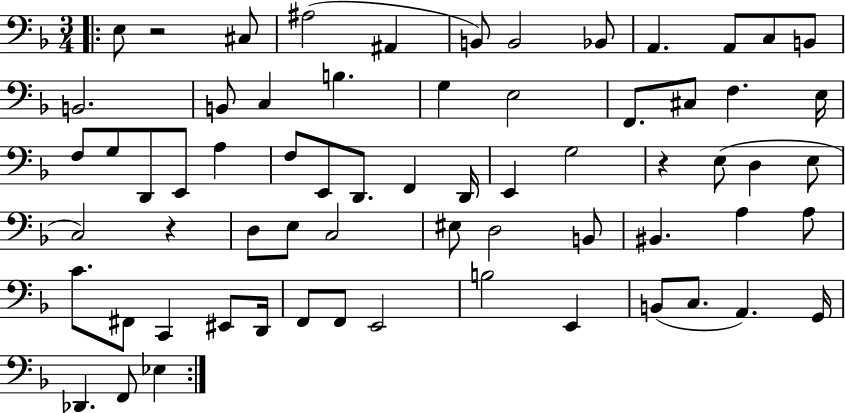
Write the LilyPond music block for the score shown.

{
  \clef bass
  \numericTimeSignature
  \time 3/4
  \key f \major
  \repeat volta 2 { \bar ".|:" e8 r2 cis8 | ais2( ais,4 | b,8) b,2 bes,8 | a,4. a,8 c8 b,8 | \break b,2. | b,8 c4 b4. | g4 e2 | f,8. cis8 f4. e16 | \break f8 g8 d,8 e,8 a4 | f8 e,8 d,8. f,4 d,16 | e,4 g2 | r4 e8( d4 e8 | \break c2) r4 | d8 e8 c2 | eis8 d2 b,8 | bis,4. a4 a8 | \break c'8. fis,8 c,4 eis,8 d,16 | f,8 f,8 e,2 | b2 e,4 | b,8( c8. a,4.) g,16 | \break des,4. f,8 ees4 | }
}